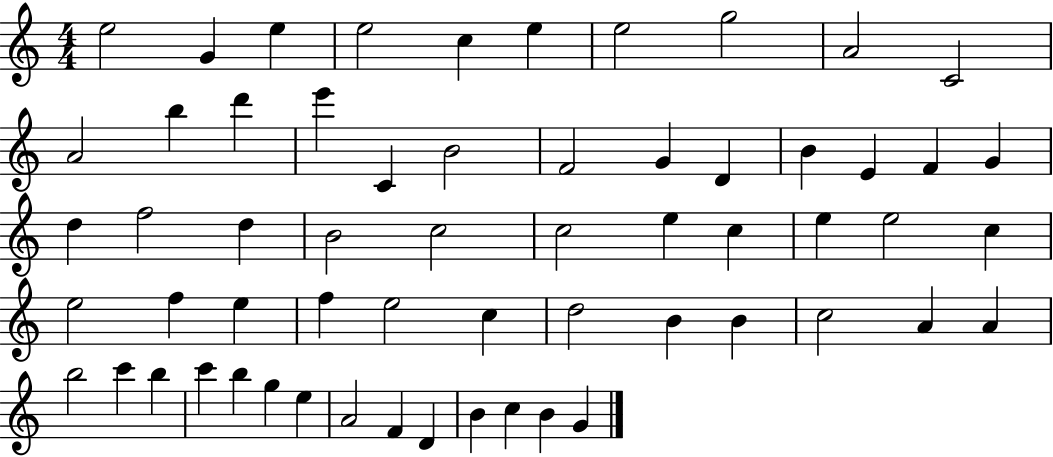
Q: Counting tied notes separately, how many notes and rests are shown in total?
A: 60